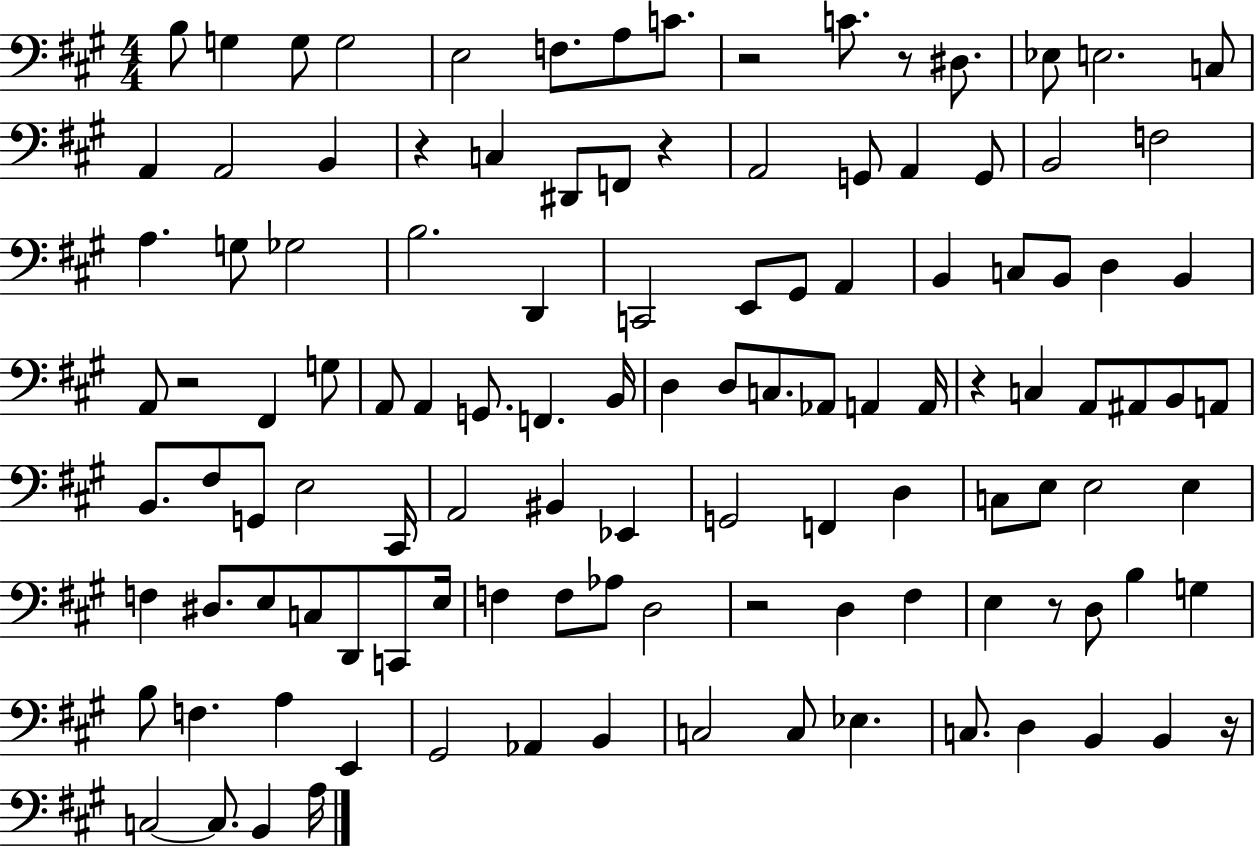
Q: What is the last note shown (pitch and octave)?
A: A3